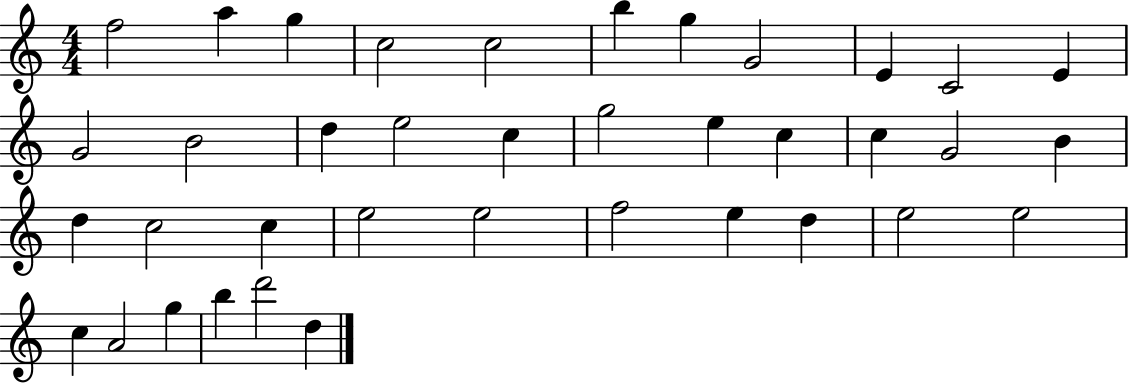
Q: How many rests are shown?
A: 0